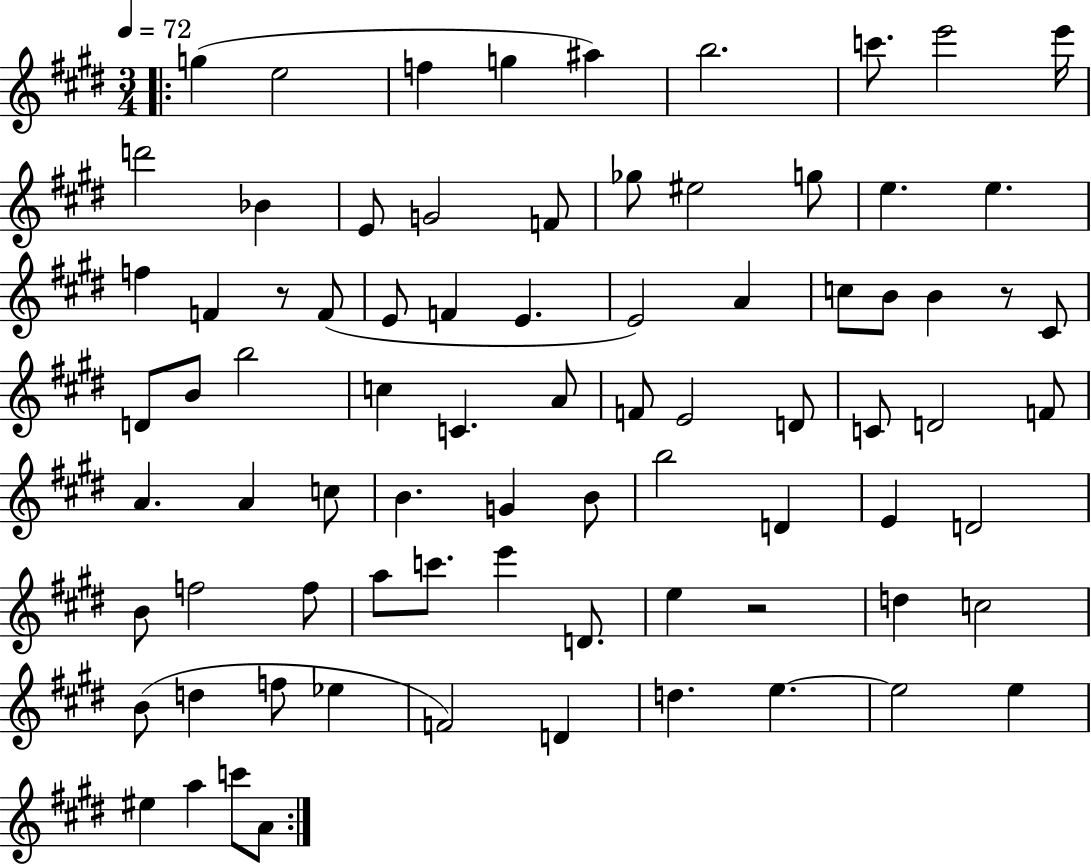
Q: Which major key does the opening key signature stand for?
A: E major